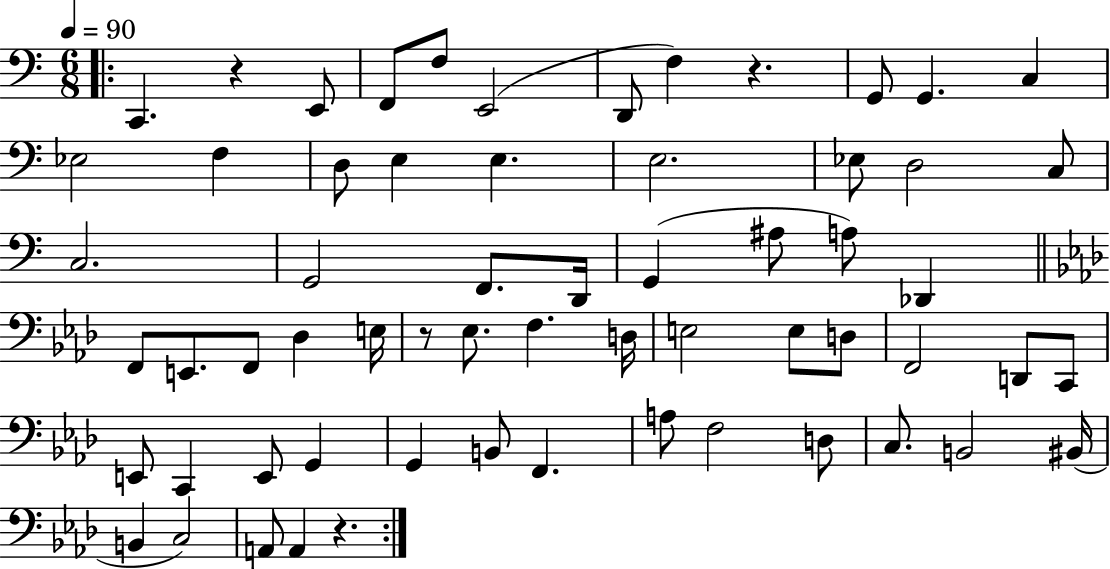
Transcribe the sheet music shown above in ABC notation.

X:1
T:
M:6/8
L:1/8
Q:1/4=90
K:C clef=bass
|: C,,3 z2 E,, | F,, F, (E,,4 | D,, F,2) z3 | G,, G,,3 C,2 |
_E,4 F,2 | D, E,2 E,3 | E,6 | _E, D,4 C, |
C,6 | G,,4 F,,3/2 D,,/2 | (G,,2 ^A, =A,) _D,,2 ||
K:Ab clef=bass
F,, =E,,3/2 F,, D,2 =E,/2 | z E,3/2 F,3 =D,/2 | =E,4 =E, =D, | F,,4 =D,, C,, |
=E,, C,,2 =E,, G,,2 | G,,2 =B,, F,,3 | =A, F,4 =D, | C,3/2 =B,,4 (^B,,/2 |
=B,,2 C,4) | =A,, =A,,2 z3 :|